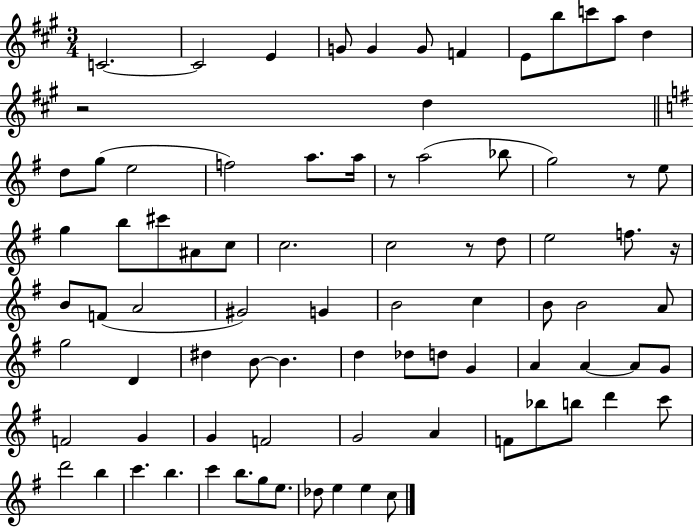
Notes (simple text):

C4/h. C4/h E4/q G4/e G4/q G4/e F4/q E4/e B5/e C6/e A5/e D5/q R/h D5/q D5/e G5/e E5/h F5/h A5/e. A5/s R/e A5/h Bb5/e G5/h R/e E5/e G5/q B5/e C#6/e A#4/e C5/e C5/h. C5/h R/e D5/e E5/h F5/e. R/s B4/e F4/e A4/h G#4/h G4/q B4/h C5/q B4/e B4/h A4/e G5/h D4/q D#5/q B4/e B4/q. D5/q Db5/e D5/e G4/q A4/q A4/q A4/e G4/e F4/h G4/q G4/q F4/h G4/h A4/q F4/e Bb5/e B5/e D6/q C6/e D6/h B5/q C6/q. B5/q. C6/q B5/e. G5/e E5/e. Db5/e E5/q E5/q C5/e